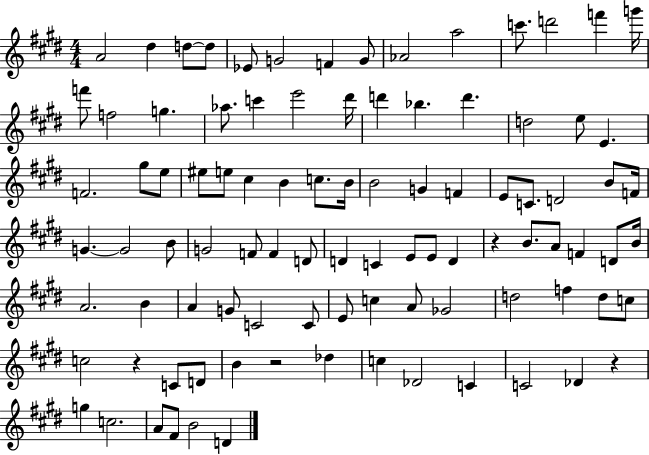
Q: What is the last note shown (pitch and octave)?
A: D4